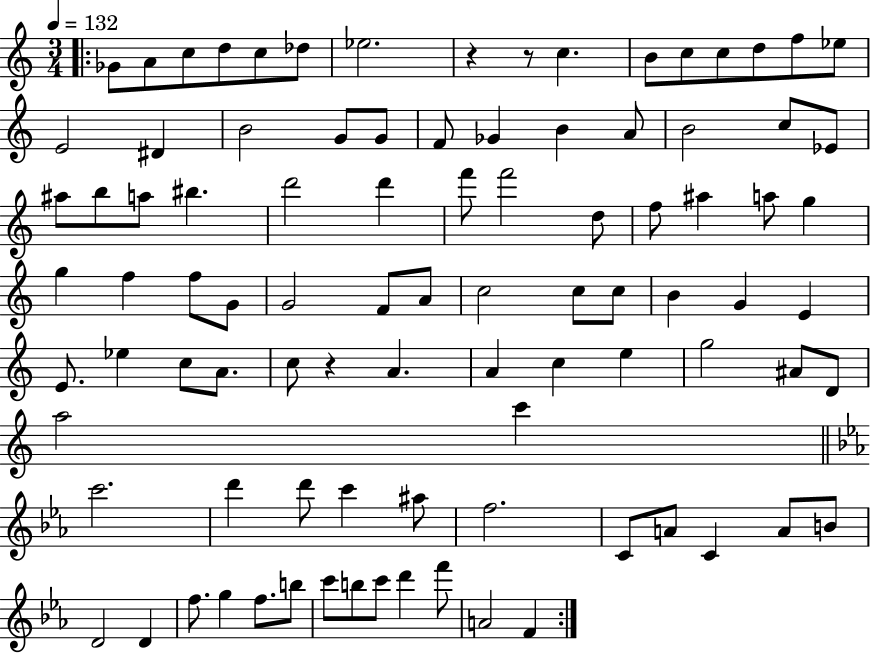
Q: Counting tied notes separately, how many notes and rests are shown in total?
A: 93